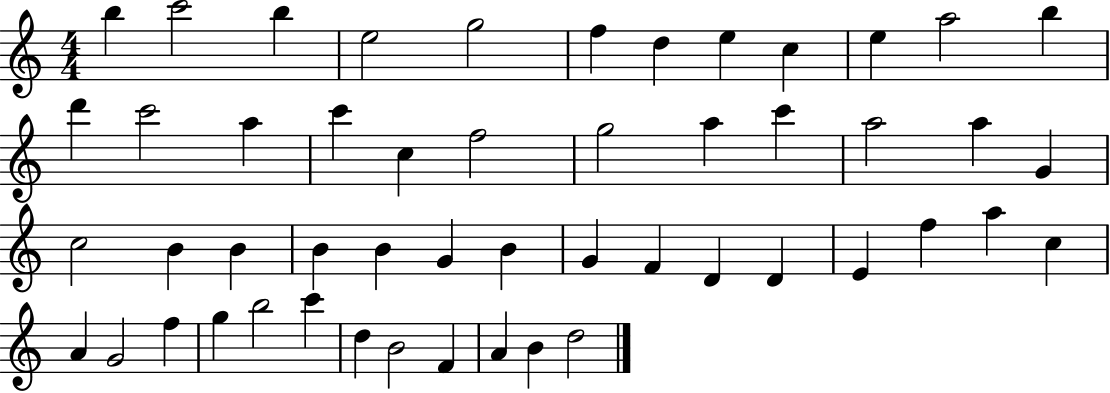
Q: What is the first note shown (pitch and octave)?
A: B5